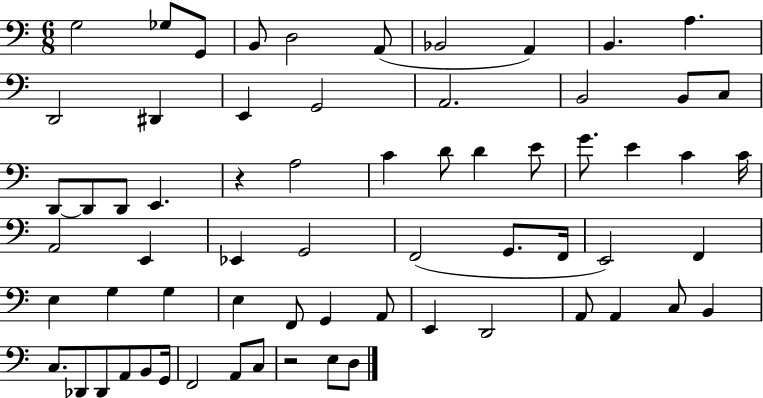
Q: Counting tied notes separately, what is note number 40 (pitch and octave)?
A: F2